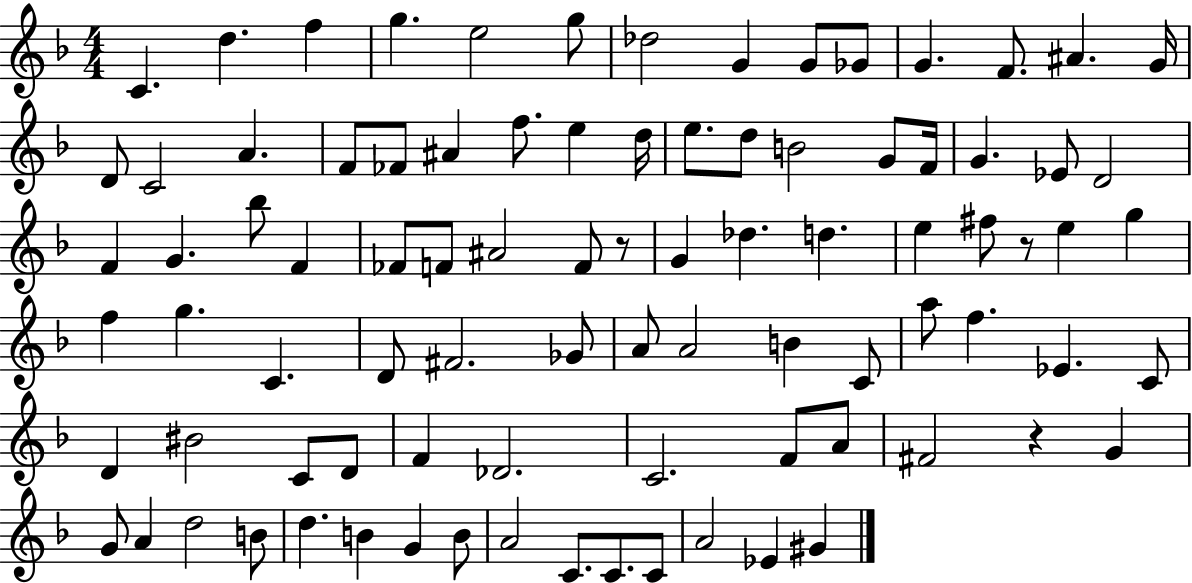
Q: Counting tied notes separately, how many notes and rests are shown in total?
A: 89